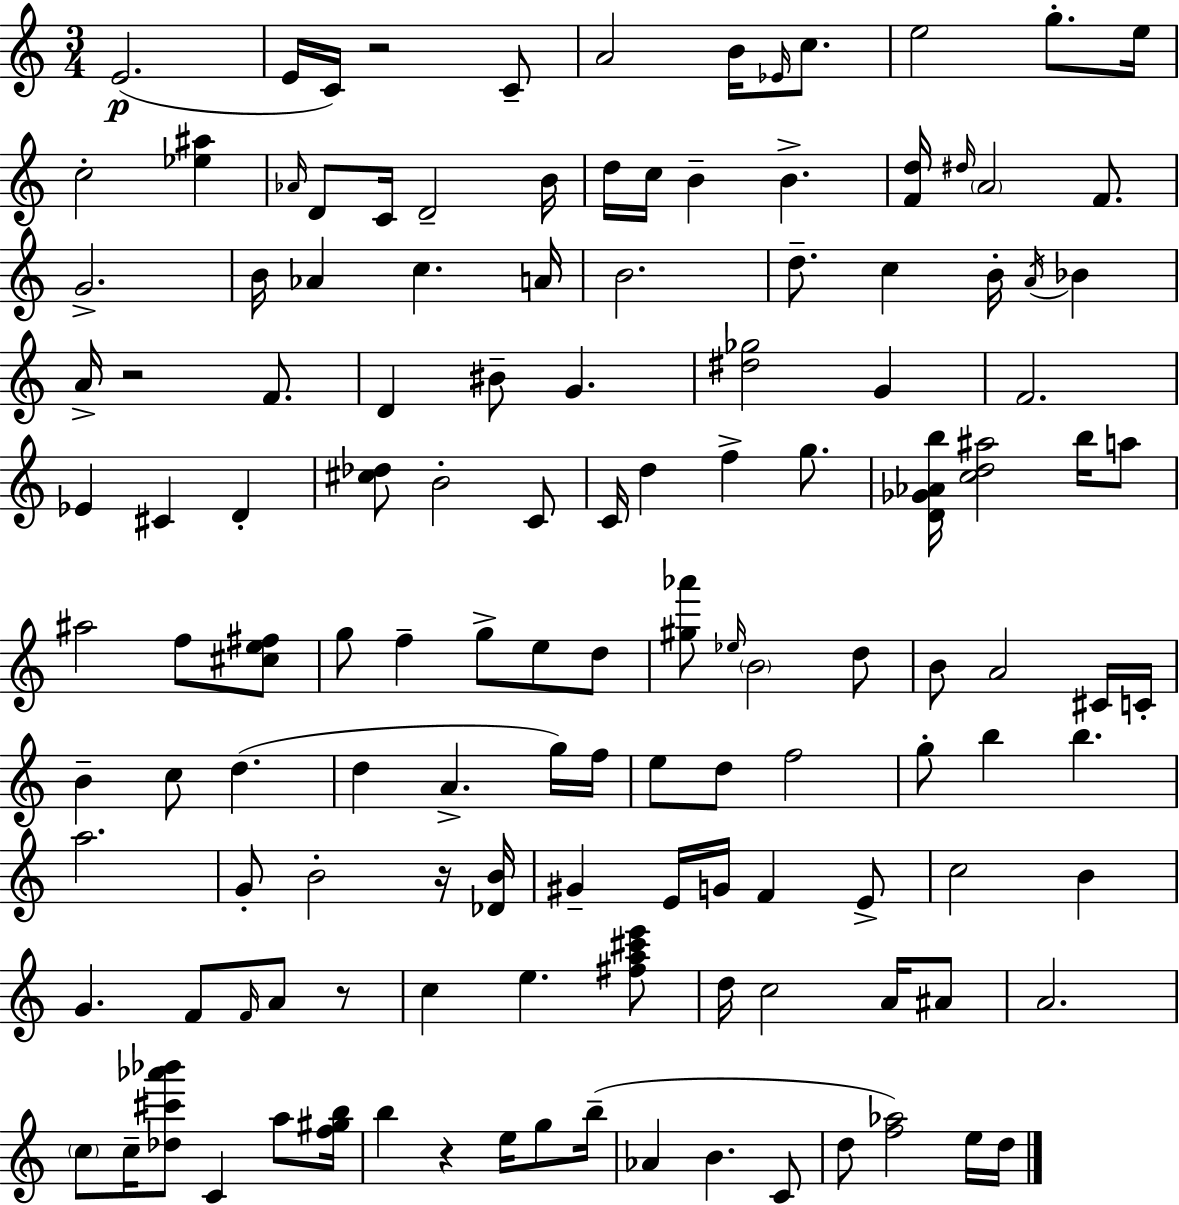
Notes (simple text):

E4/h. E4/s C4/s R/h C4/e A4/h B4/s {Eb4/s} C5/e. E5/h G5/e. E5/s C5/h [Eb5,A#5]/q {Ab4/s} D4/e C4/s D4/h B4/s D5/s C5/s B4/q B4/q. [F4,D5]/s {D#5/s} A4/h F4/e. G4/h. B4/s Ab4/q C5/q. A4/s B4/h. D5/e. C5/q B4/s {A4/s} Bb4/q A4/s R/h F4/e. D4/q B#4/e G4/q. [D#5,Gb5]/h G4/q F4/h. Eb4/q C#4/q D4/q [C#5,Db5]/e B4/h C4/e C4/s D5/q F5/q G5/e. [D4,Gb4,Ab4,B5]/s [C5,D5,A#5]/h B5/s A5/e A#5/h F5/e [C#5,E5,F#5]/e G5/e F5/q G5/e E5/e D5/e [G#5,Ab6]/e {Eb5/s} B4/h D5/e B4/e A4/h C#4/s C4/s B4/q C5/e D5/q. D5/q A4/q. G5/s F5/s E5/e D5/e F5/h G5/e B5/q B5/q. A5/h. G4/e B4/h R/s [Db4,B4]/s G#4/q E4/s G4/s F4/q E4/e C5/h B4/q G4/q. F4/e {F4/s} A4/e R/e C5/q E5/q. [F#5,A5,C#6,E6]/e D5/s C5/h A4/s A#4/e A4/h. C5/e C5/s [Db5,C#6,Ab6,Bb6]/e C4/q A5/e [F5,G#5,B5]/s B5/q R/q E5/s G5/e B5/s Ab4/q B4/q. C4/e D5/e [F5,Ab5]/h E5/s D5/s